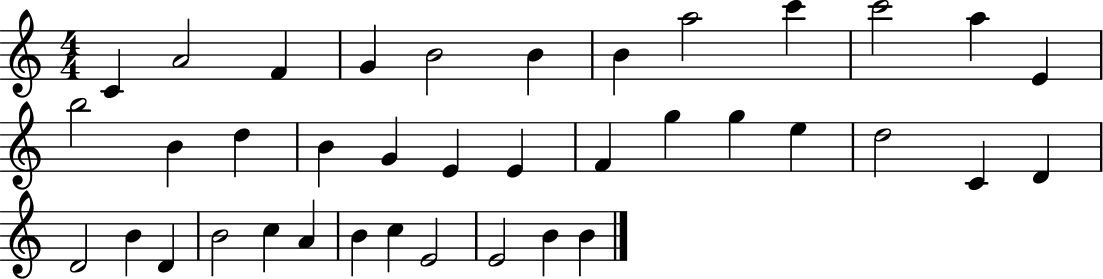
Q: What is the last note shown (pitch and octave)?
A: B4